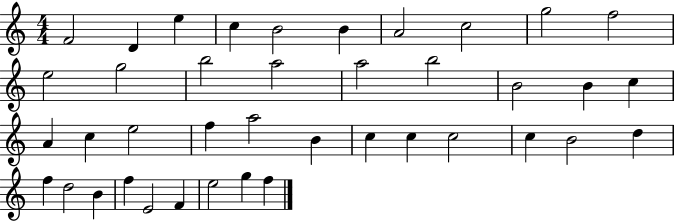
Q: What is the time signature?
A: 4/4